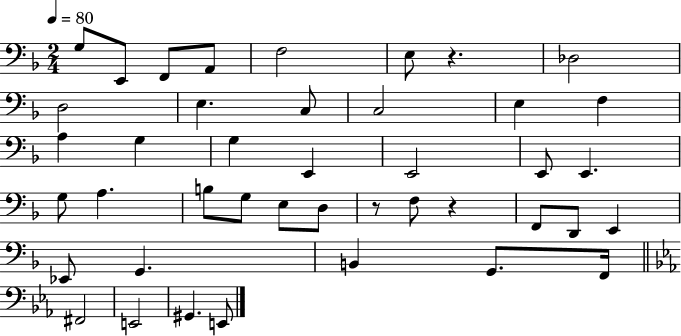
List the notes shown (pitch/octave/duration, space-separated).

G3/e E2/e F2/e A2/e F3/h E3/e R/q. Db3/h D3/h E3/q. C3/e C3/h E3/q F3/q A3/q G3/q G3/q E2/q E2/h E2/e E2/q. G3/e A3/q. B3/e G3/e E3/e D3/e R/e F3/e R/q F2/e D2/e E2/q Eb2/e G2/q. B2/q G2/e. F2/s F#2/h E2/h G#2/q. E2/e